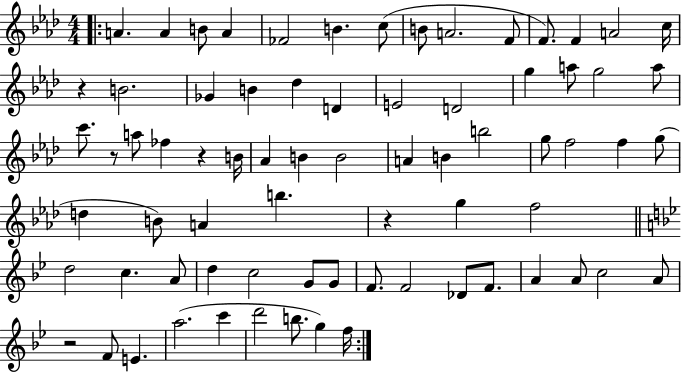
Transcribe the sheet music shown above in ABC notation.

X:1
T:
M:4/4
L:1/8
K:Ab
|: =A3 =A2 =B =A2 | _F4 =B3 (c | =B =A6 F | F3/2) F2 =A4 c/2 |
z2 =B6 | _G2 =B2 d2 =D2 | =E4 =D4 | g2 =a g4 =a |
c'3/2 z =a _f2 z2 =B/2 | A2 =B2 =B4 | =A2 =B2 =b4 | g f4 f2 (g |
=d2 =B) =A2 =b3 | z2 g2 f4 ||
K:Gm
d4 c3 A | d2 c4 G G | F3/2 F4 _D F3/2 | A2 A c4 A |
z4 F =E3 | (a6 c'2 | d'4 =b3/2 g2) f/2 :|